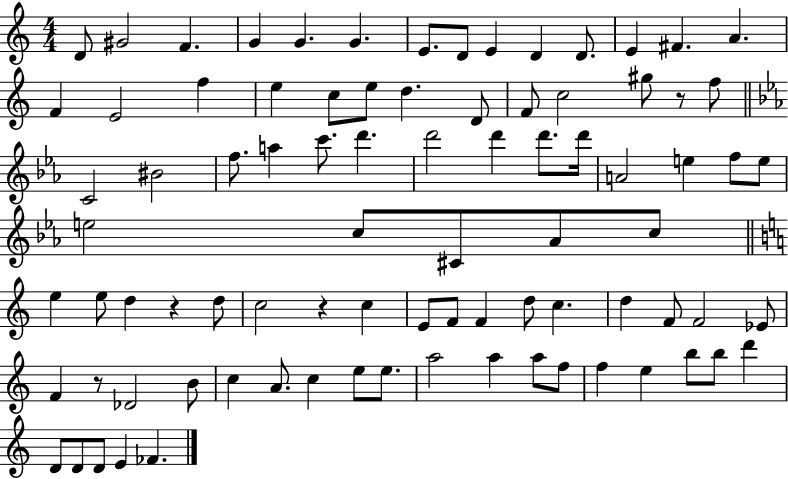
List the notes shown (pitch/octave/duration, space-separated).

D4/e G#4/h F4/q. G4/q G4/q. G4/q. E4/e. D4/e E4/q D4/q D4/e. E4/q F#4/q. A4/q. F4/q E4/h F5/q E5/q C5/e E5/e D5/q. D4/e F4/e C5/h G#5/e R/e F5/e C4/h B#4/h F5/e. A5/q C6/e. D6/q. D6/h D6/q D6/e. D6/s A4/h E5/q F5/e E5/e E5/h C5/e C#4/e Ab4/e C5/e E5/q E5/e D5/q R/q D5/e C5/h R/q C5/q E4/e F4/e F4/q D5/e C5/q. D5/q F4/e F4/h Eb4/e F4/q R/e Db4/h B4/e C5/q A4/e. C5/q E5/e E5/e. A5/h A5/q A5/e F5/e F5/q E5/q B5/e B5/e D6/q D4/e D4/e D4/e E4/q Fb4/q.